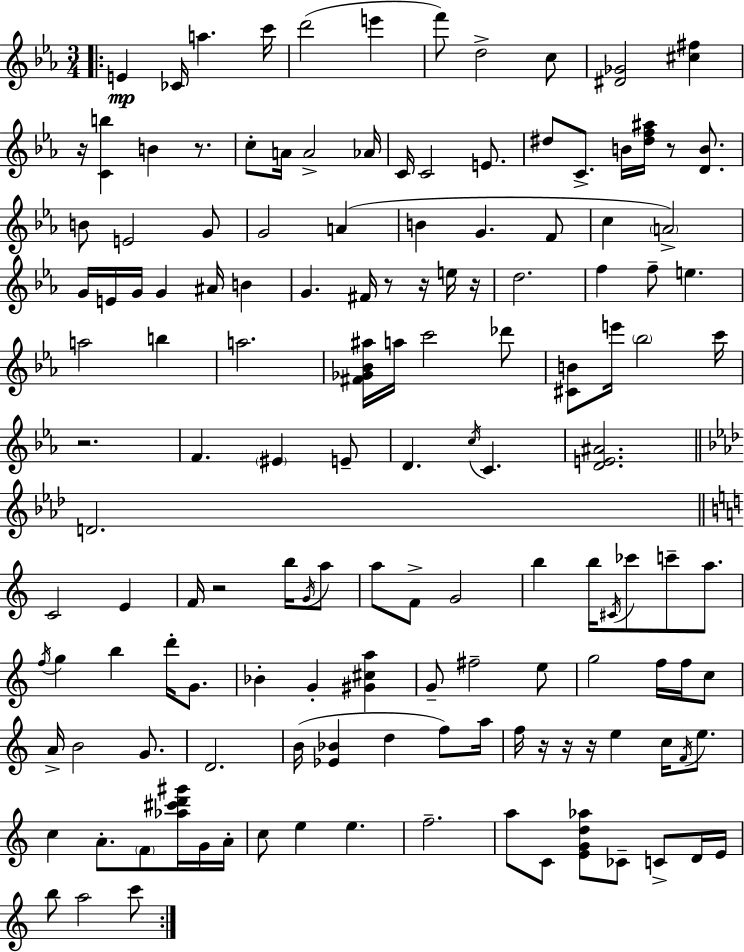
E4/q Cb4/s A5/q. C6/s D6/h E6/q F6/e D5/h C5/e [D#4,Gb4]/h [C#5,F#5]/q R/s [C4,B5]/q B4/q R/e. C5/e A4/s A4/h Ab4/s C4/s C4/h E4/e. D#5/e C4/e. B4/s [D#5,F5,A#5]/s R/e [D4,B4]/e. B4/e E4/h G4/e G4/h A4/q B4/q G4/q. F4/e C5/q A4/h G4/s E4/s G4/s G4/q A#4/s B4/q G4/q. F#4/s R/e R/s E5/s R/s D5/h. F5/q F5/e E5/q. A5/h B5/q A5/h. [F#4,Gb4,Bb4,A#5]/s A5/s C6/h Db6/e [C#4,B4]/e E6/s Bb5/h C6/s R/h. F4/q. E#4/q E4/e D4/q. {C5/s} C4/q. [D4,E4,A#4]/h. D4/h. C4/h E4/q F4/s R/h B5/s {G4/s} A5/e A5/e F4/e G4/h B5/q B5/s {C#4/s} Cb6/e C6/e A5/e. {F5/s} G5/q B5/q D6/s G4/e. Bb4/q G4/q [G#4,C#5,A5]/q G4/e F#5/h E5/e G5/h F5/s F5/s C5/e A4/s B4/h G4/e. D4/h. B4/s [Eb4,Bb4]/q D5/q F5/e A5/s F5/s R/s R/s R/s E5/q C5/s {F4/s} E5/e. C5/q A4/e. F4/e [Ab5,C#6,D6,G#6]/s G4/s A4/s C5/e E5/q E5/q. F5/h. A5/e C4/e [E4,G4,D5,Ab5]/e Cb4/e C4/e D4/s E4/s B5/e A5/h C6/e